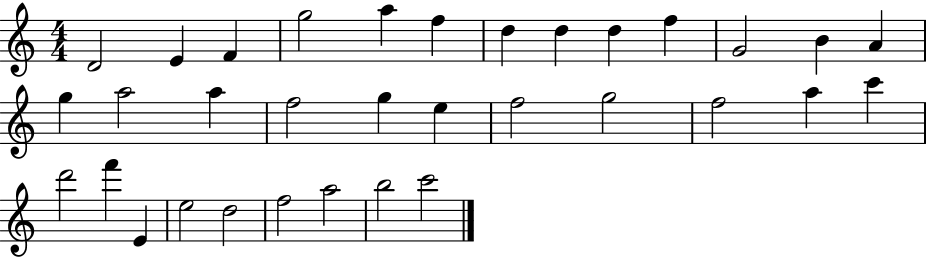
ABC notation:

X:1
T:
M:4/4
L:1/8
K:C
D4 E2 F2 | g4 a2 f2 | d2 d2 d2 f2 | G4 B2 A2 |
g2 a4 a2 | f4 g2 e2 | f4 g4 | f4 a2 c'2 |
d'4 f'2 E2 | e4 d4 | f4 a4 | b4 c'4 |]